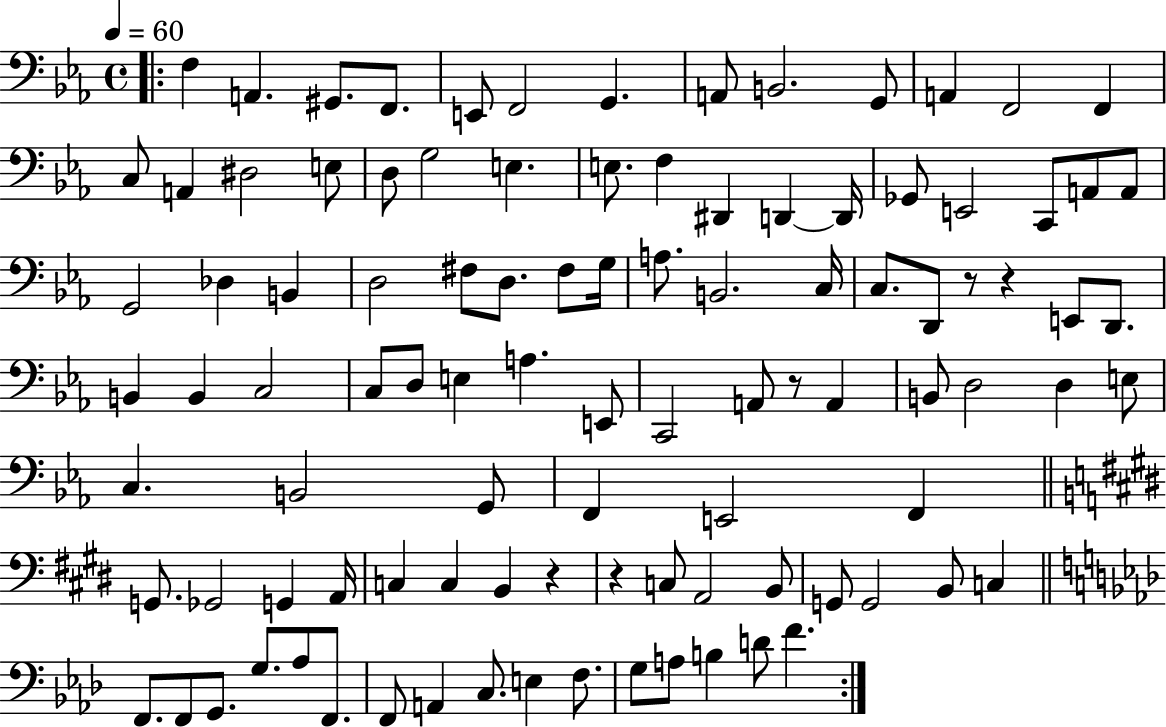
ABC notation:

X:1
T:
M:C
L:1/8
Q:1/4=60
K:Eb clef=bass
|: F,2 =A,,3 ^G,,3/2 F,,3/2 | =E,, F,,4 G,,3 | =A,, =B,,6 G,, | =A,,2 F,,4 F,,2 |
C, =A,,2 ^D,4 =E, | D, G,4 =E,3 | =E,3/2 F,2 ^D,,2 =D,,2- =D,,/2 | _G,, =E,,4 C,, =A,, =A,, |
G,,4 _D,2 =B,,2 | D,4 ^F, D,3/2 ^F, G,/2 | =A,3/2 =B,,6 C,/2 | C,3/2 D,, z z2 =E,, D,,3/2 |
=B,,2 =B,,2 C,4 | C, D, =E,2 =A,3 =E,, | C,,4 =A,, z =A,,2 | =B,, D,4 D,2 =E, |
C,3 =B,,4 G,, | F,,2 =E,,4 F,,2 ||
K:E clef=bass
=G,,3/2 _G,,4 =G,,2 A,,/2 | =C,2 =C,2 B,,2 z2 | z2 =C, A,,4 B,, | =G,, =G,,4 B,, =C,2 ||
K:Ab clef=bass
F,,3/2 F,, G,,3/2 G,3/2 A, F,,3/2 | F,, =A,,2 C,3/2 =E,2 F,3/2 | G, =A, =B,2 =D F3 :|